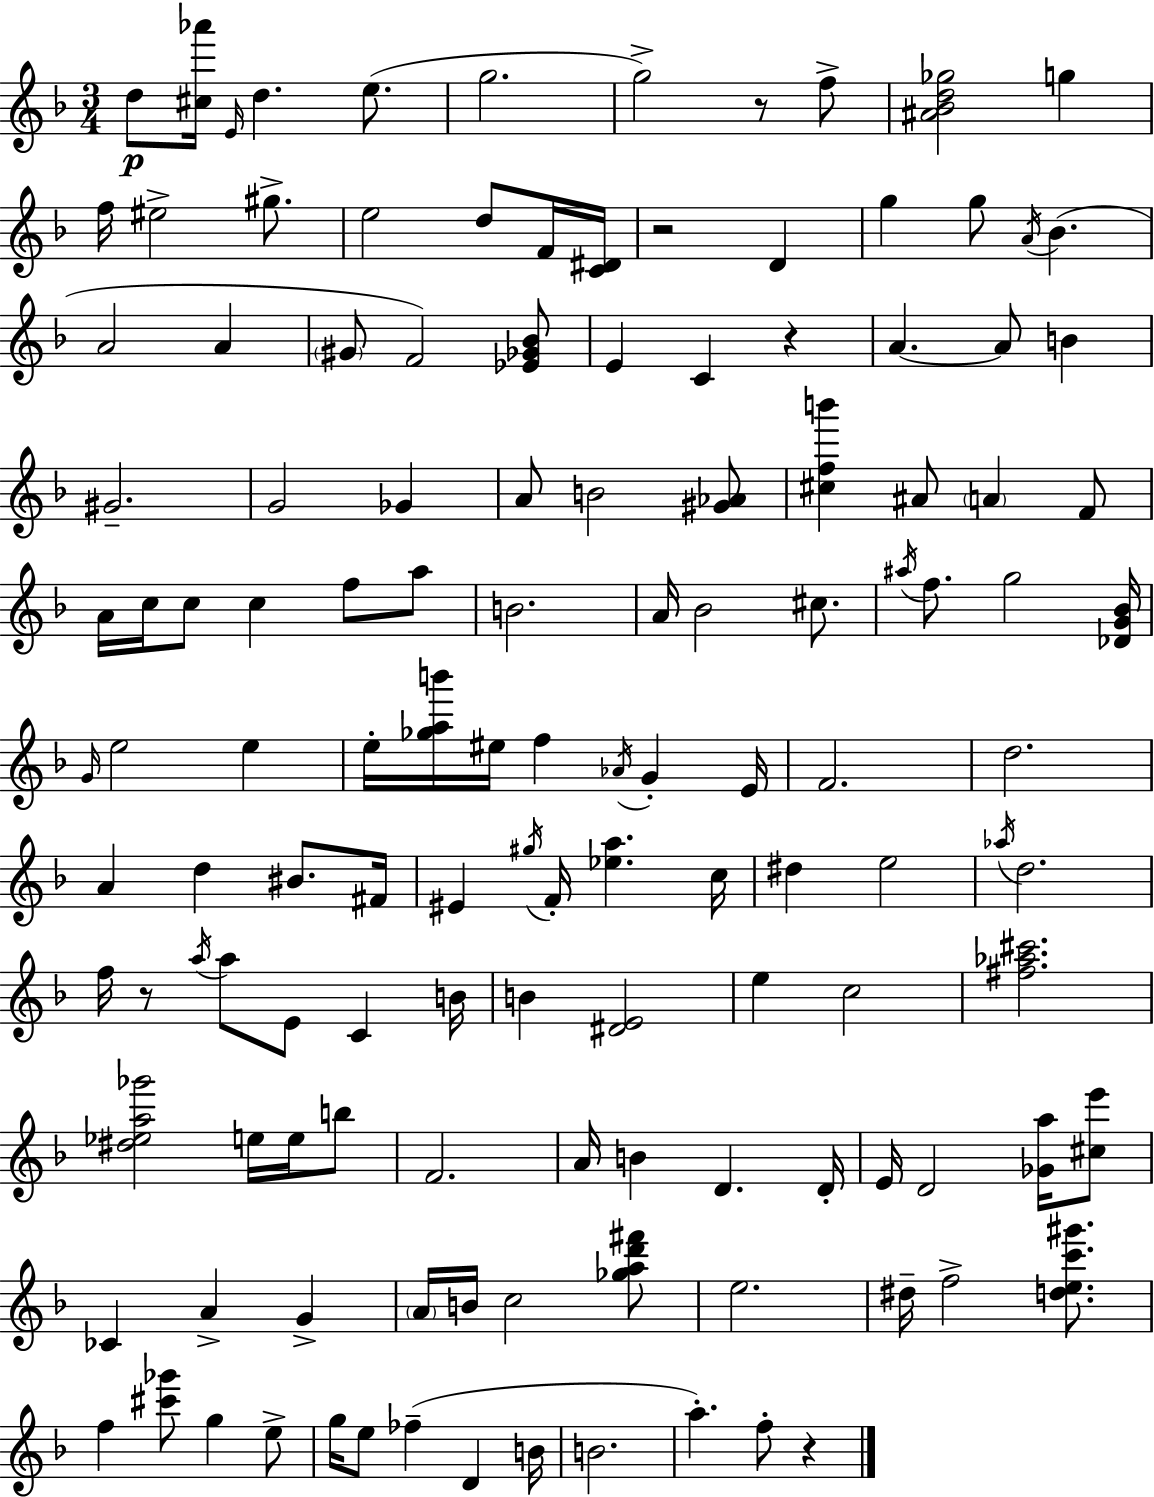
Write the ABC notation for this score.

X:1
T:
M:3/4
L:1/8
K:F
!p!d [^c_a']/2 {E/2} d3 (e3/2 | g6 | !accent!g4) z !accent!f | [^ABd_g]4 =g2 |
f/2 !accent!^e4 !accent!^g3/2 | e4 d F/2 [C^D]/2 | z4 D2 | g2 g {/A/2} (B3 |
A4 A2 | ^G F4) [_E_GB] | E2 C2 z2 | A3- A =B2 |
!tenuto!^G6 | G4 _G2 | A =B4 [^G_A] | [^cf=b']2 ^A =A2 F |
A/2 c/2 c c2 f a | =B6 | A/2 B4 ^c3/2 | {/^a/2} f3/2 g4 [_DGB]/2 |
{G/2} e4 e2 | .e/2 [_ga=b']/2 ^e/2 f2 {/_A/2} .=G2 =E/2 | F6 | d6 |
A2 d2 ^B3/2 ^F/2 | ^E2 {/^g/2} .F/2 [_ea]3 c/2 | ^d2 e4 | {/_a/2} d6 |
f/2 z {/a/2} a E C2 =B/2 | =B2 [^DE]4 | e2 c4 | [^f_a^c']6 |
[^d_ea_g']4 =e/2 =e/2 =b | F6 | A/2 =B2 D3 .D/2 | E/2 D4 [_Ga]/2 [^ce'] |
_C2 !accent!A2 !accent!G2 | A/2 =B/2 c4 [_gad'^f'] | e6 | !tenuto!^d/2 !accent!f4 [=dec'^g']3/2 |
f2 [^c'_g'] =g2 !accent!e | g/2 e (!tenuto!_f2 D2 =B/2 | =B6 | .a3) .f z2 |]